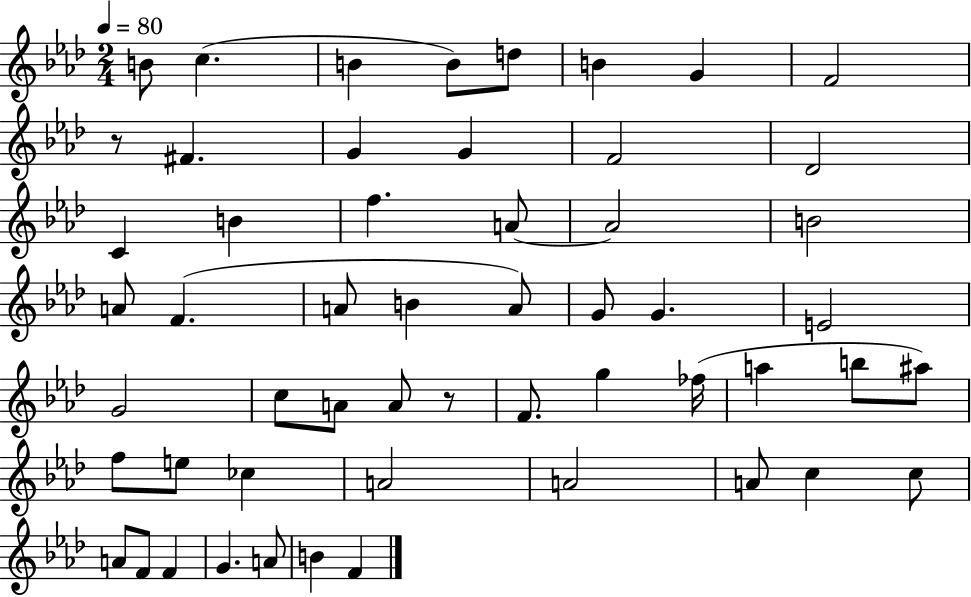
B4/e C5/q. B4/q B4/e D5/e B4/q G4/q F4/h R/e F#4/q. G4/q G4/q F4/h Db4/h C4/q B4/q F5/q. A4/e A4/h B4/h A4/e F4/q. A4/e B4/q A4/e G4/e G4/q. E4/h G4/h C5/e A4/e A4/e R/e F4/e. G5/q Fb5/s A5/q B5/e A#5/e F5/e E5/e Cb5/q A4/h A4/h A4/e C5/q C5/e A4/e F4/e F4/q G4/q. A4/e B4/q F4/q